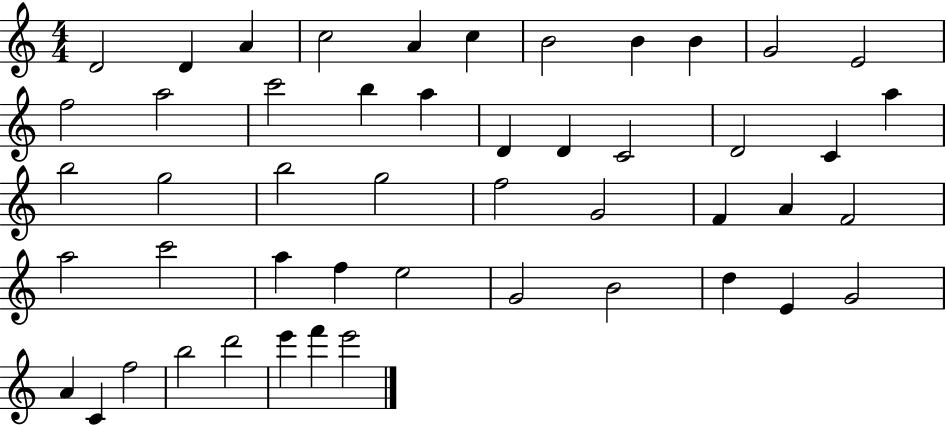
D4/h D4/q A4/q C5/h A4/q C5/q B4/h B4/q B4/q G4/h E4/h F5/h A5/h C6/h B5/q A5/q D4/q D4/q C4/h D4/h C4/q A5/q B5/h G5/h B5/h G5/h F5/h G4/h F4/q A4/q F4/h A5/h C6/h A5/q F5/q E5/h G4/h B4/h D5/q E4/q G4/h A4/q C4/q F5/h B5/h D6/h E6/q F6/q E6/h